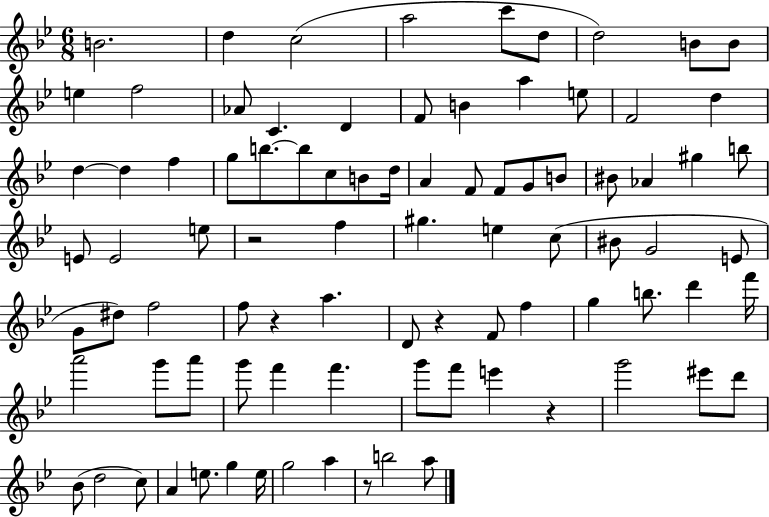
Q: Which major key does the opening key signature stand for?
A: Bb major